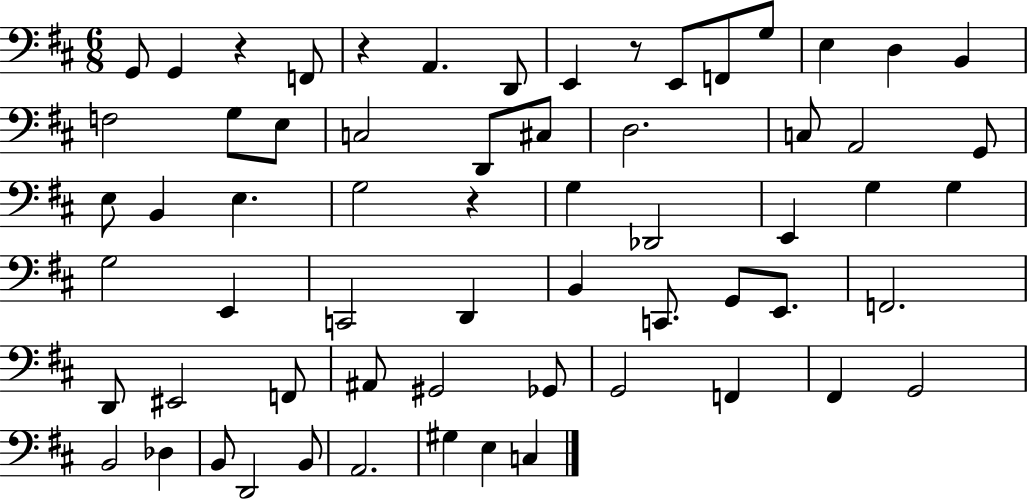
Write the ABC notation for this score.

X:1
T:
M:6/8
L:1/8
K:D clef=bass
G,, G,,2 z2 =F,, | z2 A,,3 D,, | E,,2 z E,, =F,, G, | E,2 D,2 B,,2 |
=F,4 G, E, | =C,4 D,, ^C, | D,6 | =C, A,,4 G,, |
E, B,,2 E,3 | G,4 z2 | G,2 _D,,4 | E,,2 G,2 G,2 |
G,4 E,,2 | =C,,4 D,,2 | B,,2 =C,,3/2 G,, E,,3/2 | =F,,6 |
D,, ^E,,4 =F,, | ^A,, ^G,,4 _G,, | G,,4 =F,,2 | F,,2 G,,4 |
B,,4 _D,2 | B,, D,,4 B,, | A,,6 | ^G,2 E,2 =C,2 |]